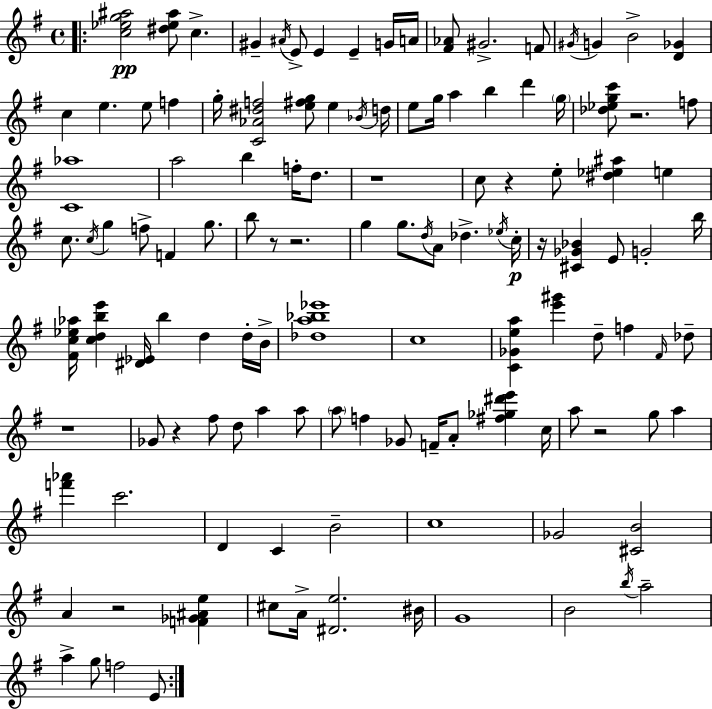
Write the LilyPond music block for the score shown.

{
  \clef treble
  \time 4/4
  \defaultTimeSignature
  \key g \major
  \repeat volta 2 { \bar ".|:" <c'' ees'' g'' ais''>2\pp <dis'' ees'' ais''>8 c''4.-> | gis'4-- \acciaccatura { ais'16 } e'8-> e'4 e'4-- g'16 a'16 | <fis' aes'>8 gis'2.-> f'8 | \acciaccatura { gis'16 } g'4 b'2-> <d' ges'>4 | \break c''4 e''4. e''8 f''4 | g''16-. <c' aes' dis'' f''>2 <e'' fis'' g''>8 e''4 \acciaccatura { bes'16 } d''16 | e''8 g''16 a''4 b''4 d'''4 \parenthesize g''16 | <des'' ees'' g'' c'''>8 r2. f''8 | \break <c' aes''>1 | a''2 b''4 f''16-. d''8. | r1 | c''8 r4 e''8-. <dis'' ees'' ais''>4 e''4 | \break c''8. \acciaccatura { c''16 } g''4 f''8-> f'4 g''8. | b''8 r8 r2. | g''4 g''8. \acciaccatura { d''16 } a'8 des''4.-> \acciaccatura { ees''16 } c''16-.\p | r16 <cis' ges' bes'>4 e'8 g'2-. b''16 | \break <fis' c'' ees'' aes''>16 <c'' d'' b'' e'''>4 <dis' ees'>16 b''4 d''4 d''16-. b'16-> | <des'' a'' bes'' ees'''>1 | c''1 | <c' ges' e'' a''>4 <e''' gis'''>4 d''8-- f''4 \grace { fis'16 } des''8-- | \break r1 | ges'8 r4 fis''8 d''8 a''4 a''8 | \parenthesize a''8 f''4 ges'8 f'16-- a'8-. <fis'' ges'' dis''' e'''>4 c''16 | a''8 r2 g''8 a''4 | \break <f''' aes'''>4 c'''2. | d'4 c'4 b'2-- | c''1 | ges'2 <cis' b'>2 | \break a'4 r2 <f' ges' ais' e''>4 | cis''8 a'16-> <dis' e''>2. bis'16 | g'1 | b'2 \acciaccatura { b''16 } a''2-- | \break a''4-> g''8 f''2 e'8 | }
}